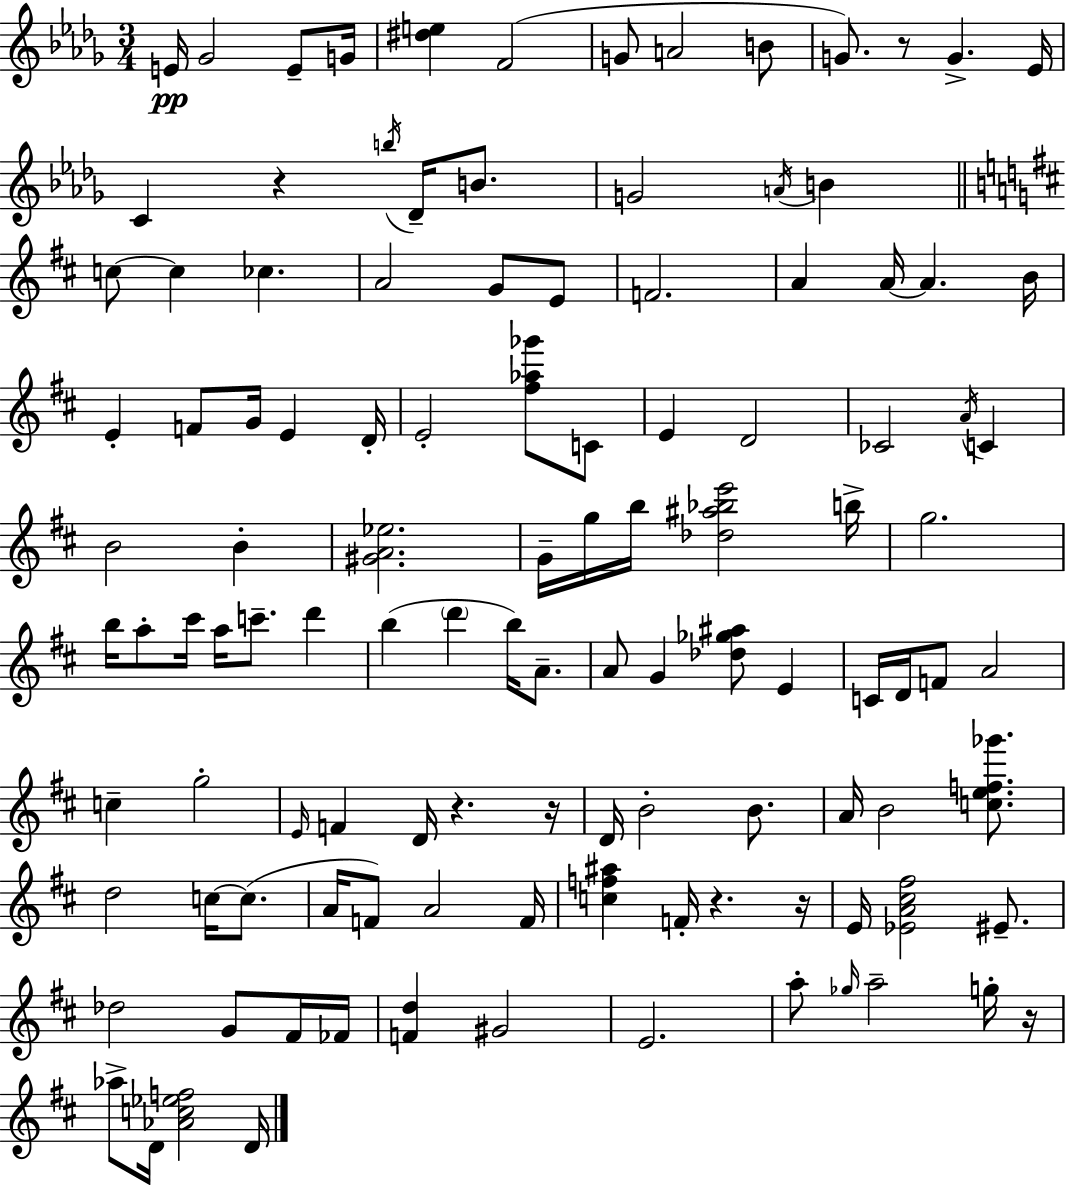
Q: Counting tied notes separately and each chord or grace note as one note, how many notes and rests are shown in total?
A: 115